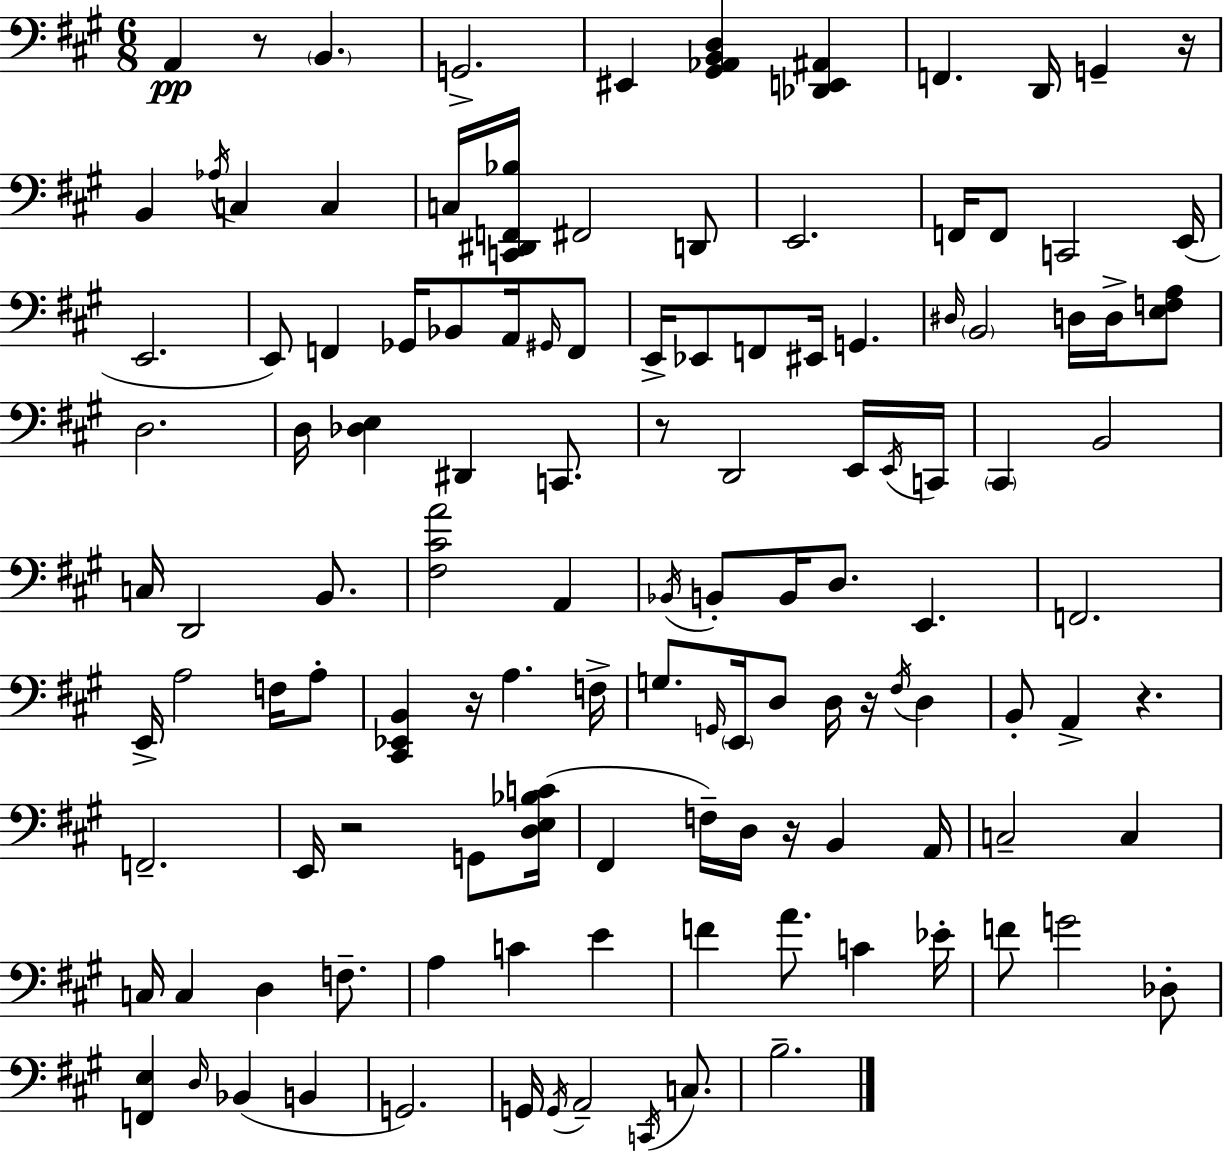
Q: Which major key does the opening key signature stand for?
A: A major